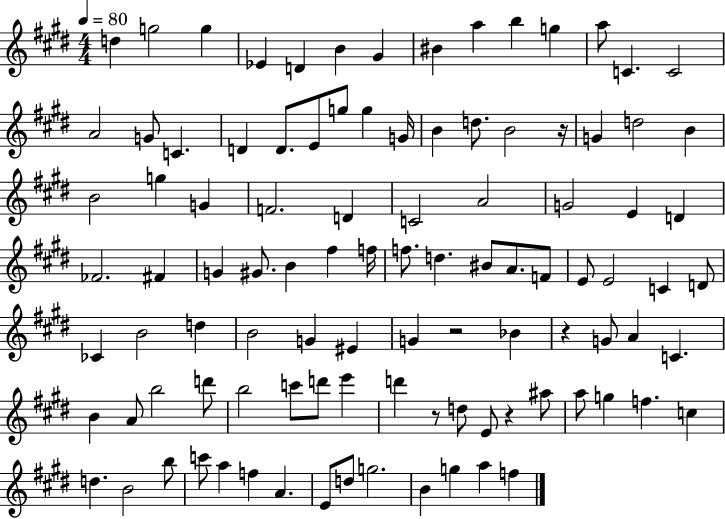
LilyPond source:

{
  \clef treble
  \numericTimeSignature
  \time 4/4
  \key e \major
  \tempo 4 = 80
  d''4 g''2 g''4 | ees'4 d'4 b'4 gis'4 | bis'4 a''4 b''4 g''4 | a''8 c'4. c'2 | \break a'2 g'8 c'4. | d'4 d'8. e'8 g''8 g''4 g'16 | b'4 d''8. b'2 r16 | g'4 d''2 b'4 | \break b'2 g''4 g'4 | f'2. d'4 | c'2 a'2 | g'2 e'4 d'4 | \break fes'2. fis'4 | g'4 gis'8. b'4 fis''4 f''16 | f''8. d''4. bis'8 a'8. f'8 | e'8 e'2 c'4 d'8 | \break ces'4 b'2 d''4 | b'2 g'4 eis'4 | g'4 r2 bes'4 | r4 g'8 a'4 c'4. | \break b'4 a'8 b''2 d'''8 | b''2 c'''8 d'''8 e'''4 | d'''4 r8 d''8 e'8 r4 ais''8 | a''8 g''4 f''4. c''4 | \break d''4. b'2 b''8 | c'''8 a''4 f''4 a'4. | e'8 d''8 g''2. | b'4 g''4 a''4 f''4 | \break \bar "|."
}